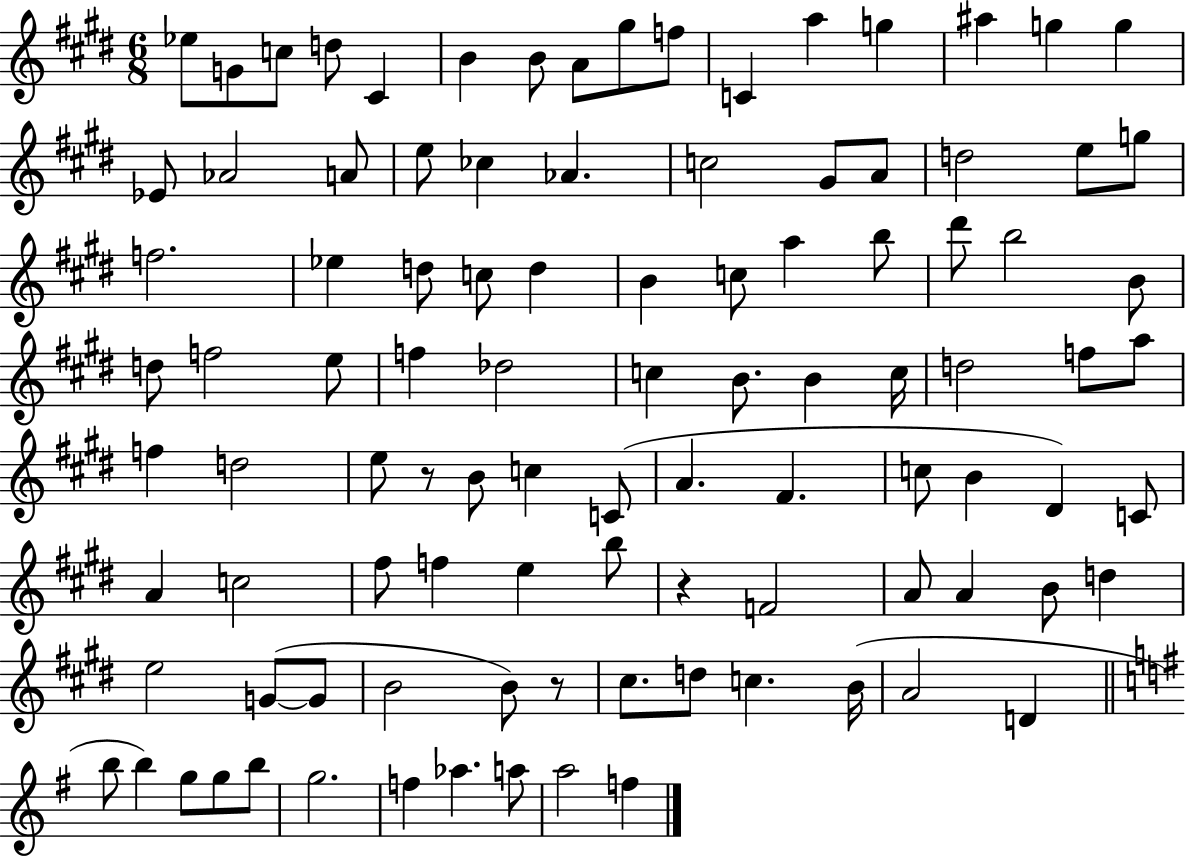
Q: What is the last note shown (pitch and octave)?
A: F5